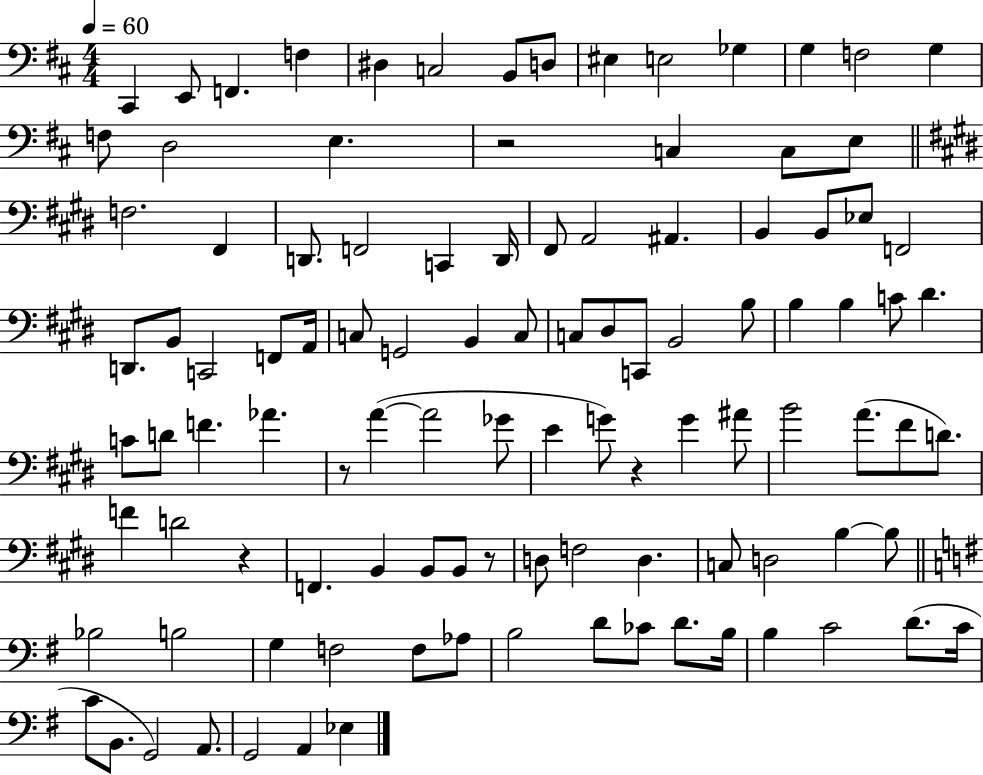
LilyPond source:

{
  \clef bass
  \numericTimeSignature
  \time 4/4
  \key d \major
  \tempo 4 = 60
  cis,4 e,8 f,4. f4 | dis4 c2 b,8 d8 | eis4 e2 ges4 | g4 f2 g4 | \break f8 d2 e4. | r2 c4 c8 e8 | \bar "||" \break \key e \major f2. fis,4 | d,8. f,2 c,4 d,16 | fis,8 a,2 ais,4. | b,4 b,8 ees8 f,2 | \break d,8. b,8 c,2 f,8 a,16 | c8 g,2 b,4 c8 | c8 dis8 c,8 b,2 b8 | b4 b4 c'8 dis'4. | \break c'8 d'8 f'4. aes'4. | r8 a'4~( a'2 ges'8 | e'4 g'8) r4 g'4 ais'8 | b'2 a'8.( fis'8 d'8.) | \break f'4 d'2 r4 | f,4. b,4 b,8 b,8 r8 | d8 f2 d4. | c8 d2 b4~ b8 | \break \bar "||" \break \key g \major bes2 b2 | g4 f2 f8 aes8 | b2 d'8 ces'8 d'8. b16 | b4 c'2 d'8.( c'16 | \break c'8 b,8. g,2) a,8. | g,2 a,4 ees4 | \bar "|."
}